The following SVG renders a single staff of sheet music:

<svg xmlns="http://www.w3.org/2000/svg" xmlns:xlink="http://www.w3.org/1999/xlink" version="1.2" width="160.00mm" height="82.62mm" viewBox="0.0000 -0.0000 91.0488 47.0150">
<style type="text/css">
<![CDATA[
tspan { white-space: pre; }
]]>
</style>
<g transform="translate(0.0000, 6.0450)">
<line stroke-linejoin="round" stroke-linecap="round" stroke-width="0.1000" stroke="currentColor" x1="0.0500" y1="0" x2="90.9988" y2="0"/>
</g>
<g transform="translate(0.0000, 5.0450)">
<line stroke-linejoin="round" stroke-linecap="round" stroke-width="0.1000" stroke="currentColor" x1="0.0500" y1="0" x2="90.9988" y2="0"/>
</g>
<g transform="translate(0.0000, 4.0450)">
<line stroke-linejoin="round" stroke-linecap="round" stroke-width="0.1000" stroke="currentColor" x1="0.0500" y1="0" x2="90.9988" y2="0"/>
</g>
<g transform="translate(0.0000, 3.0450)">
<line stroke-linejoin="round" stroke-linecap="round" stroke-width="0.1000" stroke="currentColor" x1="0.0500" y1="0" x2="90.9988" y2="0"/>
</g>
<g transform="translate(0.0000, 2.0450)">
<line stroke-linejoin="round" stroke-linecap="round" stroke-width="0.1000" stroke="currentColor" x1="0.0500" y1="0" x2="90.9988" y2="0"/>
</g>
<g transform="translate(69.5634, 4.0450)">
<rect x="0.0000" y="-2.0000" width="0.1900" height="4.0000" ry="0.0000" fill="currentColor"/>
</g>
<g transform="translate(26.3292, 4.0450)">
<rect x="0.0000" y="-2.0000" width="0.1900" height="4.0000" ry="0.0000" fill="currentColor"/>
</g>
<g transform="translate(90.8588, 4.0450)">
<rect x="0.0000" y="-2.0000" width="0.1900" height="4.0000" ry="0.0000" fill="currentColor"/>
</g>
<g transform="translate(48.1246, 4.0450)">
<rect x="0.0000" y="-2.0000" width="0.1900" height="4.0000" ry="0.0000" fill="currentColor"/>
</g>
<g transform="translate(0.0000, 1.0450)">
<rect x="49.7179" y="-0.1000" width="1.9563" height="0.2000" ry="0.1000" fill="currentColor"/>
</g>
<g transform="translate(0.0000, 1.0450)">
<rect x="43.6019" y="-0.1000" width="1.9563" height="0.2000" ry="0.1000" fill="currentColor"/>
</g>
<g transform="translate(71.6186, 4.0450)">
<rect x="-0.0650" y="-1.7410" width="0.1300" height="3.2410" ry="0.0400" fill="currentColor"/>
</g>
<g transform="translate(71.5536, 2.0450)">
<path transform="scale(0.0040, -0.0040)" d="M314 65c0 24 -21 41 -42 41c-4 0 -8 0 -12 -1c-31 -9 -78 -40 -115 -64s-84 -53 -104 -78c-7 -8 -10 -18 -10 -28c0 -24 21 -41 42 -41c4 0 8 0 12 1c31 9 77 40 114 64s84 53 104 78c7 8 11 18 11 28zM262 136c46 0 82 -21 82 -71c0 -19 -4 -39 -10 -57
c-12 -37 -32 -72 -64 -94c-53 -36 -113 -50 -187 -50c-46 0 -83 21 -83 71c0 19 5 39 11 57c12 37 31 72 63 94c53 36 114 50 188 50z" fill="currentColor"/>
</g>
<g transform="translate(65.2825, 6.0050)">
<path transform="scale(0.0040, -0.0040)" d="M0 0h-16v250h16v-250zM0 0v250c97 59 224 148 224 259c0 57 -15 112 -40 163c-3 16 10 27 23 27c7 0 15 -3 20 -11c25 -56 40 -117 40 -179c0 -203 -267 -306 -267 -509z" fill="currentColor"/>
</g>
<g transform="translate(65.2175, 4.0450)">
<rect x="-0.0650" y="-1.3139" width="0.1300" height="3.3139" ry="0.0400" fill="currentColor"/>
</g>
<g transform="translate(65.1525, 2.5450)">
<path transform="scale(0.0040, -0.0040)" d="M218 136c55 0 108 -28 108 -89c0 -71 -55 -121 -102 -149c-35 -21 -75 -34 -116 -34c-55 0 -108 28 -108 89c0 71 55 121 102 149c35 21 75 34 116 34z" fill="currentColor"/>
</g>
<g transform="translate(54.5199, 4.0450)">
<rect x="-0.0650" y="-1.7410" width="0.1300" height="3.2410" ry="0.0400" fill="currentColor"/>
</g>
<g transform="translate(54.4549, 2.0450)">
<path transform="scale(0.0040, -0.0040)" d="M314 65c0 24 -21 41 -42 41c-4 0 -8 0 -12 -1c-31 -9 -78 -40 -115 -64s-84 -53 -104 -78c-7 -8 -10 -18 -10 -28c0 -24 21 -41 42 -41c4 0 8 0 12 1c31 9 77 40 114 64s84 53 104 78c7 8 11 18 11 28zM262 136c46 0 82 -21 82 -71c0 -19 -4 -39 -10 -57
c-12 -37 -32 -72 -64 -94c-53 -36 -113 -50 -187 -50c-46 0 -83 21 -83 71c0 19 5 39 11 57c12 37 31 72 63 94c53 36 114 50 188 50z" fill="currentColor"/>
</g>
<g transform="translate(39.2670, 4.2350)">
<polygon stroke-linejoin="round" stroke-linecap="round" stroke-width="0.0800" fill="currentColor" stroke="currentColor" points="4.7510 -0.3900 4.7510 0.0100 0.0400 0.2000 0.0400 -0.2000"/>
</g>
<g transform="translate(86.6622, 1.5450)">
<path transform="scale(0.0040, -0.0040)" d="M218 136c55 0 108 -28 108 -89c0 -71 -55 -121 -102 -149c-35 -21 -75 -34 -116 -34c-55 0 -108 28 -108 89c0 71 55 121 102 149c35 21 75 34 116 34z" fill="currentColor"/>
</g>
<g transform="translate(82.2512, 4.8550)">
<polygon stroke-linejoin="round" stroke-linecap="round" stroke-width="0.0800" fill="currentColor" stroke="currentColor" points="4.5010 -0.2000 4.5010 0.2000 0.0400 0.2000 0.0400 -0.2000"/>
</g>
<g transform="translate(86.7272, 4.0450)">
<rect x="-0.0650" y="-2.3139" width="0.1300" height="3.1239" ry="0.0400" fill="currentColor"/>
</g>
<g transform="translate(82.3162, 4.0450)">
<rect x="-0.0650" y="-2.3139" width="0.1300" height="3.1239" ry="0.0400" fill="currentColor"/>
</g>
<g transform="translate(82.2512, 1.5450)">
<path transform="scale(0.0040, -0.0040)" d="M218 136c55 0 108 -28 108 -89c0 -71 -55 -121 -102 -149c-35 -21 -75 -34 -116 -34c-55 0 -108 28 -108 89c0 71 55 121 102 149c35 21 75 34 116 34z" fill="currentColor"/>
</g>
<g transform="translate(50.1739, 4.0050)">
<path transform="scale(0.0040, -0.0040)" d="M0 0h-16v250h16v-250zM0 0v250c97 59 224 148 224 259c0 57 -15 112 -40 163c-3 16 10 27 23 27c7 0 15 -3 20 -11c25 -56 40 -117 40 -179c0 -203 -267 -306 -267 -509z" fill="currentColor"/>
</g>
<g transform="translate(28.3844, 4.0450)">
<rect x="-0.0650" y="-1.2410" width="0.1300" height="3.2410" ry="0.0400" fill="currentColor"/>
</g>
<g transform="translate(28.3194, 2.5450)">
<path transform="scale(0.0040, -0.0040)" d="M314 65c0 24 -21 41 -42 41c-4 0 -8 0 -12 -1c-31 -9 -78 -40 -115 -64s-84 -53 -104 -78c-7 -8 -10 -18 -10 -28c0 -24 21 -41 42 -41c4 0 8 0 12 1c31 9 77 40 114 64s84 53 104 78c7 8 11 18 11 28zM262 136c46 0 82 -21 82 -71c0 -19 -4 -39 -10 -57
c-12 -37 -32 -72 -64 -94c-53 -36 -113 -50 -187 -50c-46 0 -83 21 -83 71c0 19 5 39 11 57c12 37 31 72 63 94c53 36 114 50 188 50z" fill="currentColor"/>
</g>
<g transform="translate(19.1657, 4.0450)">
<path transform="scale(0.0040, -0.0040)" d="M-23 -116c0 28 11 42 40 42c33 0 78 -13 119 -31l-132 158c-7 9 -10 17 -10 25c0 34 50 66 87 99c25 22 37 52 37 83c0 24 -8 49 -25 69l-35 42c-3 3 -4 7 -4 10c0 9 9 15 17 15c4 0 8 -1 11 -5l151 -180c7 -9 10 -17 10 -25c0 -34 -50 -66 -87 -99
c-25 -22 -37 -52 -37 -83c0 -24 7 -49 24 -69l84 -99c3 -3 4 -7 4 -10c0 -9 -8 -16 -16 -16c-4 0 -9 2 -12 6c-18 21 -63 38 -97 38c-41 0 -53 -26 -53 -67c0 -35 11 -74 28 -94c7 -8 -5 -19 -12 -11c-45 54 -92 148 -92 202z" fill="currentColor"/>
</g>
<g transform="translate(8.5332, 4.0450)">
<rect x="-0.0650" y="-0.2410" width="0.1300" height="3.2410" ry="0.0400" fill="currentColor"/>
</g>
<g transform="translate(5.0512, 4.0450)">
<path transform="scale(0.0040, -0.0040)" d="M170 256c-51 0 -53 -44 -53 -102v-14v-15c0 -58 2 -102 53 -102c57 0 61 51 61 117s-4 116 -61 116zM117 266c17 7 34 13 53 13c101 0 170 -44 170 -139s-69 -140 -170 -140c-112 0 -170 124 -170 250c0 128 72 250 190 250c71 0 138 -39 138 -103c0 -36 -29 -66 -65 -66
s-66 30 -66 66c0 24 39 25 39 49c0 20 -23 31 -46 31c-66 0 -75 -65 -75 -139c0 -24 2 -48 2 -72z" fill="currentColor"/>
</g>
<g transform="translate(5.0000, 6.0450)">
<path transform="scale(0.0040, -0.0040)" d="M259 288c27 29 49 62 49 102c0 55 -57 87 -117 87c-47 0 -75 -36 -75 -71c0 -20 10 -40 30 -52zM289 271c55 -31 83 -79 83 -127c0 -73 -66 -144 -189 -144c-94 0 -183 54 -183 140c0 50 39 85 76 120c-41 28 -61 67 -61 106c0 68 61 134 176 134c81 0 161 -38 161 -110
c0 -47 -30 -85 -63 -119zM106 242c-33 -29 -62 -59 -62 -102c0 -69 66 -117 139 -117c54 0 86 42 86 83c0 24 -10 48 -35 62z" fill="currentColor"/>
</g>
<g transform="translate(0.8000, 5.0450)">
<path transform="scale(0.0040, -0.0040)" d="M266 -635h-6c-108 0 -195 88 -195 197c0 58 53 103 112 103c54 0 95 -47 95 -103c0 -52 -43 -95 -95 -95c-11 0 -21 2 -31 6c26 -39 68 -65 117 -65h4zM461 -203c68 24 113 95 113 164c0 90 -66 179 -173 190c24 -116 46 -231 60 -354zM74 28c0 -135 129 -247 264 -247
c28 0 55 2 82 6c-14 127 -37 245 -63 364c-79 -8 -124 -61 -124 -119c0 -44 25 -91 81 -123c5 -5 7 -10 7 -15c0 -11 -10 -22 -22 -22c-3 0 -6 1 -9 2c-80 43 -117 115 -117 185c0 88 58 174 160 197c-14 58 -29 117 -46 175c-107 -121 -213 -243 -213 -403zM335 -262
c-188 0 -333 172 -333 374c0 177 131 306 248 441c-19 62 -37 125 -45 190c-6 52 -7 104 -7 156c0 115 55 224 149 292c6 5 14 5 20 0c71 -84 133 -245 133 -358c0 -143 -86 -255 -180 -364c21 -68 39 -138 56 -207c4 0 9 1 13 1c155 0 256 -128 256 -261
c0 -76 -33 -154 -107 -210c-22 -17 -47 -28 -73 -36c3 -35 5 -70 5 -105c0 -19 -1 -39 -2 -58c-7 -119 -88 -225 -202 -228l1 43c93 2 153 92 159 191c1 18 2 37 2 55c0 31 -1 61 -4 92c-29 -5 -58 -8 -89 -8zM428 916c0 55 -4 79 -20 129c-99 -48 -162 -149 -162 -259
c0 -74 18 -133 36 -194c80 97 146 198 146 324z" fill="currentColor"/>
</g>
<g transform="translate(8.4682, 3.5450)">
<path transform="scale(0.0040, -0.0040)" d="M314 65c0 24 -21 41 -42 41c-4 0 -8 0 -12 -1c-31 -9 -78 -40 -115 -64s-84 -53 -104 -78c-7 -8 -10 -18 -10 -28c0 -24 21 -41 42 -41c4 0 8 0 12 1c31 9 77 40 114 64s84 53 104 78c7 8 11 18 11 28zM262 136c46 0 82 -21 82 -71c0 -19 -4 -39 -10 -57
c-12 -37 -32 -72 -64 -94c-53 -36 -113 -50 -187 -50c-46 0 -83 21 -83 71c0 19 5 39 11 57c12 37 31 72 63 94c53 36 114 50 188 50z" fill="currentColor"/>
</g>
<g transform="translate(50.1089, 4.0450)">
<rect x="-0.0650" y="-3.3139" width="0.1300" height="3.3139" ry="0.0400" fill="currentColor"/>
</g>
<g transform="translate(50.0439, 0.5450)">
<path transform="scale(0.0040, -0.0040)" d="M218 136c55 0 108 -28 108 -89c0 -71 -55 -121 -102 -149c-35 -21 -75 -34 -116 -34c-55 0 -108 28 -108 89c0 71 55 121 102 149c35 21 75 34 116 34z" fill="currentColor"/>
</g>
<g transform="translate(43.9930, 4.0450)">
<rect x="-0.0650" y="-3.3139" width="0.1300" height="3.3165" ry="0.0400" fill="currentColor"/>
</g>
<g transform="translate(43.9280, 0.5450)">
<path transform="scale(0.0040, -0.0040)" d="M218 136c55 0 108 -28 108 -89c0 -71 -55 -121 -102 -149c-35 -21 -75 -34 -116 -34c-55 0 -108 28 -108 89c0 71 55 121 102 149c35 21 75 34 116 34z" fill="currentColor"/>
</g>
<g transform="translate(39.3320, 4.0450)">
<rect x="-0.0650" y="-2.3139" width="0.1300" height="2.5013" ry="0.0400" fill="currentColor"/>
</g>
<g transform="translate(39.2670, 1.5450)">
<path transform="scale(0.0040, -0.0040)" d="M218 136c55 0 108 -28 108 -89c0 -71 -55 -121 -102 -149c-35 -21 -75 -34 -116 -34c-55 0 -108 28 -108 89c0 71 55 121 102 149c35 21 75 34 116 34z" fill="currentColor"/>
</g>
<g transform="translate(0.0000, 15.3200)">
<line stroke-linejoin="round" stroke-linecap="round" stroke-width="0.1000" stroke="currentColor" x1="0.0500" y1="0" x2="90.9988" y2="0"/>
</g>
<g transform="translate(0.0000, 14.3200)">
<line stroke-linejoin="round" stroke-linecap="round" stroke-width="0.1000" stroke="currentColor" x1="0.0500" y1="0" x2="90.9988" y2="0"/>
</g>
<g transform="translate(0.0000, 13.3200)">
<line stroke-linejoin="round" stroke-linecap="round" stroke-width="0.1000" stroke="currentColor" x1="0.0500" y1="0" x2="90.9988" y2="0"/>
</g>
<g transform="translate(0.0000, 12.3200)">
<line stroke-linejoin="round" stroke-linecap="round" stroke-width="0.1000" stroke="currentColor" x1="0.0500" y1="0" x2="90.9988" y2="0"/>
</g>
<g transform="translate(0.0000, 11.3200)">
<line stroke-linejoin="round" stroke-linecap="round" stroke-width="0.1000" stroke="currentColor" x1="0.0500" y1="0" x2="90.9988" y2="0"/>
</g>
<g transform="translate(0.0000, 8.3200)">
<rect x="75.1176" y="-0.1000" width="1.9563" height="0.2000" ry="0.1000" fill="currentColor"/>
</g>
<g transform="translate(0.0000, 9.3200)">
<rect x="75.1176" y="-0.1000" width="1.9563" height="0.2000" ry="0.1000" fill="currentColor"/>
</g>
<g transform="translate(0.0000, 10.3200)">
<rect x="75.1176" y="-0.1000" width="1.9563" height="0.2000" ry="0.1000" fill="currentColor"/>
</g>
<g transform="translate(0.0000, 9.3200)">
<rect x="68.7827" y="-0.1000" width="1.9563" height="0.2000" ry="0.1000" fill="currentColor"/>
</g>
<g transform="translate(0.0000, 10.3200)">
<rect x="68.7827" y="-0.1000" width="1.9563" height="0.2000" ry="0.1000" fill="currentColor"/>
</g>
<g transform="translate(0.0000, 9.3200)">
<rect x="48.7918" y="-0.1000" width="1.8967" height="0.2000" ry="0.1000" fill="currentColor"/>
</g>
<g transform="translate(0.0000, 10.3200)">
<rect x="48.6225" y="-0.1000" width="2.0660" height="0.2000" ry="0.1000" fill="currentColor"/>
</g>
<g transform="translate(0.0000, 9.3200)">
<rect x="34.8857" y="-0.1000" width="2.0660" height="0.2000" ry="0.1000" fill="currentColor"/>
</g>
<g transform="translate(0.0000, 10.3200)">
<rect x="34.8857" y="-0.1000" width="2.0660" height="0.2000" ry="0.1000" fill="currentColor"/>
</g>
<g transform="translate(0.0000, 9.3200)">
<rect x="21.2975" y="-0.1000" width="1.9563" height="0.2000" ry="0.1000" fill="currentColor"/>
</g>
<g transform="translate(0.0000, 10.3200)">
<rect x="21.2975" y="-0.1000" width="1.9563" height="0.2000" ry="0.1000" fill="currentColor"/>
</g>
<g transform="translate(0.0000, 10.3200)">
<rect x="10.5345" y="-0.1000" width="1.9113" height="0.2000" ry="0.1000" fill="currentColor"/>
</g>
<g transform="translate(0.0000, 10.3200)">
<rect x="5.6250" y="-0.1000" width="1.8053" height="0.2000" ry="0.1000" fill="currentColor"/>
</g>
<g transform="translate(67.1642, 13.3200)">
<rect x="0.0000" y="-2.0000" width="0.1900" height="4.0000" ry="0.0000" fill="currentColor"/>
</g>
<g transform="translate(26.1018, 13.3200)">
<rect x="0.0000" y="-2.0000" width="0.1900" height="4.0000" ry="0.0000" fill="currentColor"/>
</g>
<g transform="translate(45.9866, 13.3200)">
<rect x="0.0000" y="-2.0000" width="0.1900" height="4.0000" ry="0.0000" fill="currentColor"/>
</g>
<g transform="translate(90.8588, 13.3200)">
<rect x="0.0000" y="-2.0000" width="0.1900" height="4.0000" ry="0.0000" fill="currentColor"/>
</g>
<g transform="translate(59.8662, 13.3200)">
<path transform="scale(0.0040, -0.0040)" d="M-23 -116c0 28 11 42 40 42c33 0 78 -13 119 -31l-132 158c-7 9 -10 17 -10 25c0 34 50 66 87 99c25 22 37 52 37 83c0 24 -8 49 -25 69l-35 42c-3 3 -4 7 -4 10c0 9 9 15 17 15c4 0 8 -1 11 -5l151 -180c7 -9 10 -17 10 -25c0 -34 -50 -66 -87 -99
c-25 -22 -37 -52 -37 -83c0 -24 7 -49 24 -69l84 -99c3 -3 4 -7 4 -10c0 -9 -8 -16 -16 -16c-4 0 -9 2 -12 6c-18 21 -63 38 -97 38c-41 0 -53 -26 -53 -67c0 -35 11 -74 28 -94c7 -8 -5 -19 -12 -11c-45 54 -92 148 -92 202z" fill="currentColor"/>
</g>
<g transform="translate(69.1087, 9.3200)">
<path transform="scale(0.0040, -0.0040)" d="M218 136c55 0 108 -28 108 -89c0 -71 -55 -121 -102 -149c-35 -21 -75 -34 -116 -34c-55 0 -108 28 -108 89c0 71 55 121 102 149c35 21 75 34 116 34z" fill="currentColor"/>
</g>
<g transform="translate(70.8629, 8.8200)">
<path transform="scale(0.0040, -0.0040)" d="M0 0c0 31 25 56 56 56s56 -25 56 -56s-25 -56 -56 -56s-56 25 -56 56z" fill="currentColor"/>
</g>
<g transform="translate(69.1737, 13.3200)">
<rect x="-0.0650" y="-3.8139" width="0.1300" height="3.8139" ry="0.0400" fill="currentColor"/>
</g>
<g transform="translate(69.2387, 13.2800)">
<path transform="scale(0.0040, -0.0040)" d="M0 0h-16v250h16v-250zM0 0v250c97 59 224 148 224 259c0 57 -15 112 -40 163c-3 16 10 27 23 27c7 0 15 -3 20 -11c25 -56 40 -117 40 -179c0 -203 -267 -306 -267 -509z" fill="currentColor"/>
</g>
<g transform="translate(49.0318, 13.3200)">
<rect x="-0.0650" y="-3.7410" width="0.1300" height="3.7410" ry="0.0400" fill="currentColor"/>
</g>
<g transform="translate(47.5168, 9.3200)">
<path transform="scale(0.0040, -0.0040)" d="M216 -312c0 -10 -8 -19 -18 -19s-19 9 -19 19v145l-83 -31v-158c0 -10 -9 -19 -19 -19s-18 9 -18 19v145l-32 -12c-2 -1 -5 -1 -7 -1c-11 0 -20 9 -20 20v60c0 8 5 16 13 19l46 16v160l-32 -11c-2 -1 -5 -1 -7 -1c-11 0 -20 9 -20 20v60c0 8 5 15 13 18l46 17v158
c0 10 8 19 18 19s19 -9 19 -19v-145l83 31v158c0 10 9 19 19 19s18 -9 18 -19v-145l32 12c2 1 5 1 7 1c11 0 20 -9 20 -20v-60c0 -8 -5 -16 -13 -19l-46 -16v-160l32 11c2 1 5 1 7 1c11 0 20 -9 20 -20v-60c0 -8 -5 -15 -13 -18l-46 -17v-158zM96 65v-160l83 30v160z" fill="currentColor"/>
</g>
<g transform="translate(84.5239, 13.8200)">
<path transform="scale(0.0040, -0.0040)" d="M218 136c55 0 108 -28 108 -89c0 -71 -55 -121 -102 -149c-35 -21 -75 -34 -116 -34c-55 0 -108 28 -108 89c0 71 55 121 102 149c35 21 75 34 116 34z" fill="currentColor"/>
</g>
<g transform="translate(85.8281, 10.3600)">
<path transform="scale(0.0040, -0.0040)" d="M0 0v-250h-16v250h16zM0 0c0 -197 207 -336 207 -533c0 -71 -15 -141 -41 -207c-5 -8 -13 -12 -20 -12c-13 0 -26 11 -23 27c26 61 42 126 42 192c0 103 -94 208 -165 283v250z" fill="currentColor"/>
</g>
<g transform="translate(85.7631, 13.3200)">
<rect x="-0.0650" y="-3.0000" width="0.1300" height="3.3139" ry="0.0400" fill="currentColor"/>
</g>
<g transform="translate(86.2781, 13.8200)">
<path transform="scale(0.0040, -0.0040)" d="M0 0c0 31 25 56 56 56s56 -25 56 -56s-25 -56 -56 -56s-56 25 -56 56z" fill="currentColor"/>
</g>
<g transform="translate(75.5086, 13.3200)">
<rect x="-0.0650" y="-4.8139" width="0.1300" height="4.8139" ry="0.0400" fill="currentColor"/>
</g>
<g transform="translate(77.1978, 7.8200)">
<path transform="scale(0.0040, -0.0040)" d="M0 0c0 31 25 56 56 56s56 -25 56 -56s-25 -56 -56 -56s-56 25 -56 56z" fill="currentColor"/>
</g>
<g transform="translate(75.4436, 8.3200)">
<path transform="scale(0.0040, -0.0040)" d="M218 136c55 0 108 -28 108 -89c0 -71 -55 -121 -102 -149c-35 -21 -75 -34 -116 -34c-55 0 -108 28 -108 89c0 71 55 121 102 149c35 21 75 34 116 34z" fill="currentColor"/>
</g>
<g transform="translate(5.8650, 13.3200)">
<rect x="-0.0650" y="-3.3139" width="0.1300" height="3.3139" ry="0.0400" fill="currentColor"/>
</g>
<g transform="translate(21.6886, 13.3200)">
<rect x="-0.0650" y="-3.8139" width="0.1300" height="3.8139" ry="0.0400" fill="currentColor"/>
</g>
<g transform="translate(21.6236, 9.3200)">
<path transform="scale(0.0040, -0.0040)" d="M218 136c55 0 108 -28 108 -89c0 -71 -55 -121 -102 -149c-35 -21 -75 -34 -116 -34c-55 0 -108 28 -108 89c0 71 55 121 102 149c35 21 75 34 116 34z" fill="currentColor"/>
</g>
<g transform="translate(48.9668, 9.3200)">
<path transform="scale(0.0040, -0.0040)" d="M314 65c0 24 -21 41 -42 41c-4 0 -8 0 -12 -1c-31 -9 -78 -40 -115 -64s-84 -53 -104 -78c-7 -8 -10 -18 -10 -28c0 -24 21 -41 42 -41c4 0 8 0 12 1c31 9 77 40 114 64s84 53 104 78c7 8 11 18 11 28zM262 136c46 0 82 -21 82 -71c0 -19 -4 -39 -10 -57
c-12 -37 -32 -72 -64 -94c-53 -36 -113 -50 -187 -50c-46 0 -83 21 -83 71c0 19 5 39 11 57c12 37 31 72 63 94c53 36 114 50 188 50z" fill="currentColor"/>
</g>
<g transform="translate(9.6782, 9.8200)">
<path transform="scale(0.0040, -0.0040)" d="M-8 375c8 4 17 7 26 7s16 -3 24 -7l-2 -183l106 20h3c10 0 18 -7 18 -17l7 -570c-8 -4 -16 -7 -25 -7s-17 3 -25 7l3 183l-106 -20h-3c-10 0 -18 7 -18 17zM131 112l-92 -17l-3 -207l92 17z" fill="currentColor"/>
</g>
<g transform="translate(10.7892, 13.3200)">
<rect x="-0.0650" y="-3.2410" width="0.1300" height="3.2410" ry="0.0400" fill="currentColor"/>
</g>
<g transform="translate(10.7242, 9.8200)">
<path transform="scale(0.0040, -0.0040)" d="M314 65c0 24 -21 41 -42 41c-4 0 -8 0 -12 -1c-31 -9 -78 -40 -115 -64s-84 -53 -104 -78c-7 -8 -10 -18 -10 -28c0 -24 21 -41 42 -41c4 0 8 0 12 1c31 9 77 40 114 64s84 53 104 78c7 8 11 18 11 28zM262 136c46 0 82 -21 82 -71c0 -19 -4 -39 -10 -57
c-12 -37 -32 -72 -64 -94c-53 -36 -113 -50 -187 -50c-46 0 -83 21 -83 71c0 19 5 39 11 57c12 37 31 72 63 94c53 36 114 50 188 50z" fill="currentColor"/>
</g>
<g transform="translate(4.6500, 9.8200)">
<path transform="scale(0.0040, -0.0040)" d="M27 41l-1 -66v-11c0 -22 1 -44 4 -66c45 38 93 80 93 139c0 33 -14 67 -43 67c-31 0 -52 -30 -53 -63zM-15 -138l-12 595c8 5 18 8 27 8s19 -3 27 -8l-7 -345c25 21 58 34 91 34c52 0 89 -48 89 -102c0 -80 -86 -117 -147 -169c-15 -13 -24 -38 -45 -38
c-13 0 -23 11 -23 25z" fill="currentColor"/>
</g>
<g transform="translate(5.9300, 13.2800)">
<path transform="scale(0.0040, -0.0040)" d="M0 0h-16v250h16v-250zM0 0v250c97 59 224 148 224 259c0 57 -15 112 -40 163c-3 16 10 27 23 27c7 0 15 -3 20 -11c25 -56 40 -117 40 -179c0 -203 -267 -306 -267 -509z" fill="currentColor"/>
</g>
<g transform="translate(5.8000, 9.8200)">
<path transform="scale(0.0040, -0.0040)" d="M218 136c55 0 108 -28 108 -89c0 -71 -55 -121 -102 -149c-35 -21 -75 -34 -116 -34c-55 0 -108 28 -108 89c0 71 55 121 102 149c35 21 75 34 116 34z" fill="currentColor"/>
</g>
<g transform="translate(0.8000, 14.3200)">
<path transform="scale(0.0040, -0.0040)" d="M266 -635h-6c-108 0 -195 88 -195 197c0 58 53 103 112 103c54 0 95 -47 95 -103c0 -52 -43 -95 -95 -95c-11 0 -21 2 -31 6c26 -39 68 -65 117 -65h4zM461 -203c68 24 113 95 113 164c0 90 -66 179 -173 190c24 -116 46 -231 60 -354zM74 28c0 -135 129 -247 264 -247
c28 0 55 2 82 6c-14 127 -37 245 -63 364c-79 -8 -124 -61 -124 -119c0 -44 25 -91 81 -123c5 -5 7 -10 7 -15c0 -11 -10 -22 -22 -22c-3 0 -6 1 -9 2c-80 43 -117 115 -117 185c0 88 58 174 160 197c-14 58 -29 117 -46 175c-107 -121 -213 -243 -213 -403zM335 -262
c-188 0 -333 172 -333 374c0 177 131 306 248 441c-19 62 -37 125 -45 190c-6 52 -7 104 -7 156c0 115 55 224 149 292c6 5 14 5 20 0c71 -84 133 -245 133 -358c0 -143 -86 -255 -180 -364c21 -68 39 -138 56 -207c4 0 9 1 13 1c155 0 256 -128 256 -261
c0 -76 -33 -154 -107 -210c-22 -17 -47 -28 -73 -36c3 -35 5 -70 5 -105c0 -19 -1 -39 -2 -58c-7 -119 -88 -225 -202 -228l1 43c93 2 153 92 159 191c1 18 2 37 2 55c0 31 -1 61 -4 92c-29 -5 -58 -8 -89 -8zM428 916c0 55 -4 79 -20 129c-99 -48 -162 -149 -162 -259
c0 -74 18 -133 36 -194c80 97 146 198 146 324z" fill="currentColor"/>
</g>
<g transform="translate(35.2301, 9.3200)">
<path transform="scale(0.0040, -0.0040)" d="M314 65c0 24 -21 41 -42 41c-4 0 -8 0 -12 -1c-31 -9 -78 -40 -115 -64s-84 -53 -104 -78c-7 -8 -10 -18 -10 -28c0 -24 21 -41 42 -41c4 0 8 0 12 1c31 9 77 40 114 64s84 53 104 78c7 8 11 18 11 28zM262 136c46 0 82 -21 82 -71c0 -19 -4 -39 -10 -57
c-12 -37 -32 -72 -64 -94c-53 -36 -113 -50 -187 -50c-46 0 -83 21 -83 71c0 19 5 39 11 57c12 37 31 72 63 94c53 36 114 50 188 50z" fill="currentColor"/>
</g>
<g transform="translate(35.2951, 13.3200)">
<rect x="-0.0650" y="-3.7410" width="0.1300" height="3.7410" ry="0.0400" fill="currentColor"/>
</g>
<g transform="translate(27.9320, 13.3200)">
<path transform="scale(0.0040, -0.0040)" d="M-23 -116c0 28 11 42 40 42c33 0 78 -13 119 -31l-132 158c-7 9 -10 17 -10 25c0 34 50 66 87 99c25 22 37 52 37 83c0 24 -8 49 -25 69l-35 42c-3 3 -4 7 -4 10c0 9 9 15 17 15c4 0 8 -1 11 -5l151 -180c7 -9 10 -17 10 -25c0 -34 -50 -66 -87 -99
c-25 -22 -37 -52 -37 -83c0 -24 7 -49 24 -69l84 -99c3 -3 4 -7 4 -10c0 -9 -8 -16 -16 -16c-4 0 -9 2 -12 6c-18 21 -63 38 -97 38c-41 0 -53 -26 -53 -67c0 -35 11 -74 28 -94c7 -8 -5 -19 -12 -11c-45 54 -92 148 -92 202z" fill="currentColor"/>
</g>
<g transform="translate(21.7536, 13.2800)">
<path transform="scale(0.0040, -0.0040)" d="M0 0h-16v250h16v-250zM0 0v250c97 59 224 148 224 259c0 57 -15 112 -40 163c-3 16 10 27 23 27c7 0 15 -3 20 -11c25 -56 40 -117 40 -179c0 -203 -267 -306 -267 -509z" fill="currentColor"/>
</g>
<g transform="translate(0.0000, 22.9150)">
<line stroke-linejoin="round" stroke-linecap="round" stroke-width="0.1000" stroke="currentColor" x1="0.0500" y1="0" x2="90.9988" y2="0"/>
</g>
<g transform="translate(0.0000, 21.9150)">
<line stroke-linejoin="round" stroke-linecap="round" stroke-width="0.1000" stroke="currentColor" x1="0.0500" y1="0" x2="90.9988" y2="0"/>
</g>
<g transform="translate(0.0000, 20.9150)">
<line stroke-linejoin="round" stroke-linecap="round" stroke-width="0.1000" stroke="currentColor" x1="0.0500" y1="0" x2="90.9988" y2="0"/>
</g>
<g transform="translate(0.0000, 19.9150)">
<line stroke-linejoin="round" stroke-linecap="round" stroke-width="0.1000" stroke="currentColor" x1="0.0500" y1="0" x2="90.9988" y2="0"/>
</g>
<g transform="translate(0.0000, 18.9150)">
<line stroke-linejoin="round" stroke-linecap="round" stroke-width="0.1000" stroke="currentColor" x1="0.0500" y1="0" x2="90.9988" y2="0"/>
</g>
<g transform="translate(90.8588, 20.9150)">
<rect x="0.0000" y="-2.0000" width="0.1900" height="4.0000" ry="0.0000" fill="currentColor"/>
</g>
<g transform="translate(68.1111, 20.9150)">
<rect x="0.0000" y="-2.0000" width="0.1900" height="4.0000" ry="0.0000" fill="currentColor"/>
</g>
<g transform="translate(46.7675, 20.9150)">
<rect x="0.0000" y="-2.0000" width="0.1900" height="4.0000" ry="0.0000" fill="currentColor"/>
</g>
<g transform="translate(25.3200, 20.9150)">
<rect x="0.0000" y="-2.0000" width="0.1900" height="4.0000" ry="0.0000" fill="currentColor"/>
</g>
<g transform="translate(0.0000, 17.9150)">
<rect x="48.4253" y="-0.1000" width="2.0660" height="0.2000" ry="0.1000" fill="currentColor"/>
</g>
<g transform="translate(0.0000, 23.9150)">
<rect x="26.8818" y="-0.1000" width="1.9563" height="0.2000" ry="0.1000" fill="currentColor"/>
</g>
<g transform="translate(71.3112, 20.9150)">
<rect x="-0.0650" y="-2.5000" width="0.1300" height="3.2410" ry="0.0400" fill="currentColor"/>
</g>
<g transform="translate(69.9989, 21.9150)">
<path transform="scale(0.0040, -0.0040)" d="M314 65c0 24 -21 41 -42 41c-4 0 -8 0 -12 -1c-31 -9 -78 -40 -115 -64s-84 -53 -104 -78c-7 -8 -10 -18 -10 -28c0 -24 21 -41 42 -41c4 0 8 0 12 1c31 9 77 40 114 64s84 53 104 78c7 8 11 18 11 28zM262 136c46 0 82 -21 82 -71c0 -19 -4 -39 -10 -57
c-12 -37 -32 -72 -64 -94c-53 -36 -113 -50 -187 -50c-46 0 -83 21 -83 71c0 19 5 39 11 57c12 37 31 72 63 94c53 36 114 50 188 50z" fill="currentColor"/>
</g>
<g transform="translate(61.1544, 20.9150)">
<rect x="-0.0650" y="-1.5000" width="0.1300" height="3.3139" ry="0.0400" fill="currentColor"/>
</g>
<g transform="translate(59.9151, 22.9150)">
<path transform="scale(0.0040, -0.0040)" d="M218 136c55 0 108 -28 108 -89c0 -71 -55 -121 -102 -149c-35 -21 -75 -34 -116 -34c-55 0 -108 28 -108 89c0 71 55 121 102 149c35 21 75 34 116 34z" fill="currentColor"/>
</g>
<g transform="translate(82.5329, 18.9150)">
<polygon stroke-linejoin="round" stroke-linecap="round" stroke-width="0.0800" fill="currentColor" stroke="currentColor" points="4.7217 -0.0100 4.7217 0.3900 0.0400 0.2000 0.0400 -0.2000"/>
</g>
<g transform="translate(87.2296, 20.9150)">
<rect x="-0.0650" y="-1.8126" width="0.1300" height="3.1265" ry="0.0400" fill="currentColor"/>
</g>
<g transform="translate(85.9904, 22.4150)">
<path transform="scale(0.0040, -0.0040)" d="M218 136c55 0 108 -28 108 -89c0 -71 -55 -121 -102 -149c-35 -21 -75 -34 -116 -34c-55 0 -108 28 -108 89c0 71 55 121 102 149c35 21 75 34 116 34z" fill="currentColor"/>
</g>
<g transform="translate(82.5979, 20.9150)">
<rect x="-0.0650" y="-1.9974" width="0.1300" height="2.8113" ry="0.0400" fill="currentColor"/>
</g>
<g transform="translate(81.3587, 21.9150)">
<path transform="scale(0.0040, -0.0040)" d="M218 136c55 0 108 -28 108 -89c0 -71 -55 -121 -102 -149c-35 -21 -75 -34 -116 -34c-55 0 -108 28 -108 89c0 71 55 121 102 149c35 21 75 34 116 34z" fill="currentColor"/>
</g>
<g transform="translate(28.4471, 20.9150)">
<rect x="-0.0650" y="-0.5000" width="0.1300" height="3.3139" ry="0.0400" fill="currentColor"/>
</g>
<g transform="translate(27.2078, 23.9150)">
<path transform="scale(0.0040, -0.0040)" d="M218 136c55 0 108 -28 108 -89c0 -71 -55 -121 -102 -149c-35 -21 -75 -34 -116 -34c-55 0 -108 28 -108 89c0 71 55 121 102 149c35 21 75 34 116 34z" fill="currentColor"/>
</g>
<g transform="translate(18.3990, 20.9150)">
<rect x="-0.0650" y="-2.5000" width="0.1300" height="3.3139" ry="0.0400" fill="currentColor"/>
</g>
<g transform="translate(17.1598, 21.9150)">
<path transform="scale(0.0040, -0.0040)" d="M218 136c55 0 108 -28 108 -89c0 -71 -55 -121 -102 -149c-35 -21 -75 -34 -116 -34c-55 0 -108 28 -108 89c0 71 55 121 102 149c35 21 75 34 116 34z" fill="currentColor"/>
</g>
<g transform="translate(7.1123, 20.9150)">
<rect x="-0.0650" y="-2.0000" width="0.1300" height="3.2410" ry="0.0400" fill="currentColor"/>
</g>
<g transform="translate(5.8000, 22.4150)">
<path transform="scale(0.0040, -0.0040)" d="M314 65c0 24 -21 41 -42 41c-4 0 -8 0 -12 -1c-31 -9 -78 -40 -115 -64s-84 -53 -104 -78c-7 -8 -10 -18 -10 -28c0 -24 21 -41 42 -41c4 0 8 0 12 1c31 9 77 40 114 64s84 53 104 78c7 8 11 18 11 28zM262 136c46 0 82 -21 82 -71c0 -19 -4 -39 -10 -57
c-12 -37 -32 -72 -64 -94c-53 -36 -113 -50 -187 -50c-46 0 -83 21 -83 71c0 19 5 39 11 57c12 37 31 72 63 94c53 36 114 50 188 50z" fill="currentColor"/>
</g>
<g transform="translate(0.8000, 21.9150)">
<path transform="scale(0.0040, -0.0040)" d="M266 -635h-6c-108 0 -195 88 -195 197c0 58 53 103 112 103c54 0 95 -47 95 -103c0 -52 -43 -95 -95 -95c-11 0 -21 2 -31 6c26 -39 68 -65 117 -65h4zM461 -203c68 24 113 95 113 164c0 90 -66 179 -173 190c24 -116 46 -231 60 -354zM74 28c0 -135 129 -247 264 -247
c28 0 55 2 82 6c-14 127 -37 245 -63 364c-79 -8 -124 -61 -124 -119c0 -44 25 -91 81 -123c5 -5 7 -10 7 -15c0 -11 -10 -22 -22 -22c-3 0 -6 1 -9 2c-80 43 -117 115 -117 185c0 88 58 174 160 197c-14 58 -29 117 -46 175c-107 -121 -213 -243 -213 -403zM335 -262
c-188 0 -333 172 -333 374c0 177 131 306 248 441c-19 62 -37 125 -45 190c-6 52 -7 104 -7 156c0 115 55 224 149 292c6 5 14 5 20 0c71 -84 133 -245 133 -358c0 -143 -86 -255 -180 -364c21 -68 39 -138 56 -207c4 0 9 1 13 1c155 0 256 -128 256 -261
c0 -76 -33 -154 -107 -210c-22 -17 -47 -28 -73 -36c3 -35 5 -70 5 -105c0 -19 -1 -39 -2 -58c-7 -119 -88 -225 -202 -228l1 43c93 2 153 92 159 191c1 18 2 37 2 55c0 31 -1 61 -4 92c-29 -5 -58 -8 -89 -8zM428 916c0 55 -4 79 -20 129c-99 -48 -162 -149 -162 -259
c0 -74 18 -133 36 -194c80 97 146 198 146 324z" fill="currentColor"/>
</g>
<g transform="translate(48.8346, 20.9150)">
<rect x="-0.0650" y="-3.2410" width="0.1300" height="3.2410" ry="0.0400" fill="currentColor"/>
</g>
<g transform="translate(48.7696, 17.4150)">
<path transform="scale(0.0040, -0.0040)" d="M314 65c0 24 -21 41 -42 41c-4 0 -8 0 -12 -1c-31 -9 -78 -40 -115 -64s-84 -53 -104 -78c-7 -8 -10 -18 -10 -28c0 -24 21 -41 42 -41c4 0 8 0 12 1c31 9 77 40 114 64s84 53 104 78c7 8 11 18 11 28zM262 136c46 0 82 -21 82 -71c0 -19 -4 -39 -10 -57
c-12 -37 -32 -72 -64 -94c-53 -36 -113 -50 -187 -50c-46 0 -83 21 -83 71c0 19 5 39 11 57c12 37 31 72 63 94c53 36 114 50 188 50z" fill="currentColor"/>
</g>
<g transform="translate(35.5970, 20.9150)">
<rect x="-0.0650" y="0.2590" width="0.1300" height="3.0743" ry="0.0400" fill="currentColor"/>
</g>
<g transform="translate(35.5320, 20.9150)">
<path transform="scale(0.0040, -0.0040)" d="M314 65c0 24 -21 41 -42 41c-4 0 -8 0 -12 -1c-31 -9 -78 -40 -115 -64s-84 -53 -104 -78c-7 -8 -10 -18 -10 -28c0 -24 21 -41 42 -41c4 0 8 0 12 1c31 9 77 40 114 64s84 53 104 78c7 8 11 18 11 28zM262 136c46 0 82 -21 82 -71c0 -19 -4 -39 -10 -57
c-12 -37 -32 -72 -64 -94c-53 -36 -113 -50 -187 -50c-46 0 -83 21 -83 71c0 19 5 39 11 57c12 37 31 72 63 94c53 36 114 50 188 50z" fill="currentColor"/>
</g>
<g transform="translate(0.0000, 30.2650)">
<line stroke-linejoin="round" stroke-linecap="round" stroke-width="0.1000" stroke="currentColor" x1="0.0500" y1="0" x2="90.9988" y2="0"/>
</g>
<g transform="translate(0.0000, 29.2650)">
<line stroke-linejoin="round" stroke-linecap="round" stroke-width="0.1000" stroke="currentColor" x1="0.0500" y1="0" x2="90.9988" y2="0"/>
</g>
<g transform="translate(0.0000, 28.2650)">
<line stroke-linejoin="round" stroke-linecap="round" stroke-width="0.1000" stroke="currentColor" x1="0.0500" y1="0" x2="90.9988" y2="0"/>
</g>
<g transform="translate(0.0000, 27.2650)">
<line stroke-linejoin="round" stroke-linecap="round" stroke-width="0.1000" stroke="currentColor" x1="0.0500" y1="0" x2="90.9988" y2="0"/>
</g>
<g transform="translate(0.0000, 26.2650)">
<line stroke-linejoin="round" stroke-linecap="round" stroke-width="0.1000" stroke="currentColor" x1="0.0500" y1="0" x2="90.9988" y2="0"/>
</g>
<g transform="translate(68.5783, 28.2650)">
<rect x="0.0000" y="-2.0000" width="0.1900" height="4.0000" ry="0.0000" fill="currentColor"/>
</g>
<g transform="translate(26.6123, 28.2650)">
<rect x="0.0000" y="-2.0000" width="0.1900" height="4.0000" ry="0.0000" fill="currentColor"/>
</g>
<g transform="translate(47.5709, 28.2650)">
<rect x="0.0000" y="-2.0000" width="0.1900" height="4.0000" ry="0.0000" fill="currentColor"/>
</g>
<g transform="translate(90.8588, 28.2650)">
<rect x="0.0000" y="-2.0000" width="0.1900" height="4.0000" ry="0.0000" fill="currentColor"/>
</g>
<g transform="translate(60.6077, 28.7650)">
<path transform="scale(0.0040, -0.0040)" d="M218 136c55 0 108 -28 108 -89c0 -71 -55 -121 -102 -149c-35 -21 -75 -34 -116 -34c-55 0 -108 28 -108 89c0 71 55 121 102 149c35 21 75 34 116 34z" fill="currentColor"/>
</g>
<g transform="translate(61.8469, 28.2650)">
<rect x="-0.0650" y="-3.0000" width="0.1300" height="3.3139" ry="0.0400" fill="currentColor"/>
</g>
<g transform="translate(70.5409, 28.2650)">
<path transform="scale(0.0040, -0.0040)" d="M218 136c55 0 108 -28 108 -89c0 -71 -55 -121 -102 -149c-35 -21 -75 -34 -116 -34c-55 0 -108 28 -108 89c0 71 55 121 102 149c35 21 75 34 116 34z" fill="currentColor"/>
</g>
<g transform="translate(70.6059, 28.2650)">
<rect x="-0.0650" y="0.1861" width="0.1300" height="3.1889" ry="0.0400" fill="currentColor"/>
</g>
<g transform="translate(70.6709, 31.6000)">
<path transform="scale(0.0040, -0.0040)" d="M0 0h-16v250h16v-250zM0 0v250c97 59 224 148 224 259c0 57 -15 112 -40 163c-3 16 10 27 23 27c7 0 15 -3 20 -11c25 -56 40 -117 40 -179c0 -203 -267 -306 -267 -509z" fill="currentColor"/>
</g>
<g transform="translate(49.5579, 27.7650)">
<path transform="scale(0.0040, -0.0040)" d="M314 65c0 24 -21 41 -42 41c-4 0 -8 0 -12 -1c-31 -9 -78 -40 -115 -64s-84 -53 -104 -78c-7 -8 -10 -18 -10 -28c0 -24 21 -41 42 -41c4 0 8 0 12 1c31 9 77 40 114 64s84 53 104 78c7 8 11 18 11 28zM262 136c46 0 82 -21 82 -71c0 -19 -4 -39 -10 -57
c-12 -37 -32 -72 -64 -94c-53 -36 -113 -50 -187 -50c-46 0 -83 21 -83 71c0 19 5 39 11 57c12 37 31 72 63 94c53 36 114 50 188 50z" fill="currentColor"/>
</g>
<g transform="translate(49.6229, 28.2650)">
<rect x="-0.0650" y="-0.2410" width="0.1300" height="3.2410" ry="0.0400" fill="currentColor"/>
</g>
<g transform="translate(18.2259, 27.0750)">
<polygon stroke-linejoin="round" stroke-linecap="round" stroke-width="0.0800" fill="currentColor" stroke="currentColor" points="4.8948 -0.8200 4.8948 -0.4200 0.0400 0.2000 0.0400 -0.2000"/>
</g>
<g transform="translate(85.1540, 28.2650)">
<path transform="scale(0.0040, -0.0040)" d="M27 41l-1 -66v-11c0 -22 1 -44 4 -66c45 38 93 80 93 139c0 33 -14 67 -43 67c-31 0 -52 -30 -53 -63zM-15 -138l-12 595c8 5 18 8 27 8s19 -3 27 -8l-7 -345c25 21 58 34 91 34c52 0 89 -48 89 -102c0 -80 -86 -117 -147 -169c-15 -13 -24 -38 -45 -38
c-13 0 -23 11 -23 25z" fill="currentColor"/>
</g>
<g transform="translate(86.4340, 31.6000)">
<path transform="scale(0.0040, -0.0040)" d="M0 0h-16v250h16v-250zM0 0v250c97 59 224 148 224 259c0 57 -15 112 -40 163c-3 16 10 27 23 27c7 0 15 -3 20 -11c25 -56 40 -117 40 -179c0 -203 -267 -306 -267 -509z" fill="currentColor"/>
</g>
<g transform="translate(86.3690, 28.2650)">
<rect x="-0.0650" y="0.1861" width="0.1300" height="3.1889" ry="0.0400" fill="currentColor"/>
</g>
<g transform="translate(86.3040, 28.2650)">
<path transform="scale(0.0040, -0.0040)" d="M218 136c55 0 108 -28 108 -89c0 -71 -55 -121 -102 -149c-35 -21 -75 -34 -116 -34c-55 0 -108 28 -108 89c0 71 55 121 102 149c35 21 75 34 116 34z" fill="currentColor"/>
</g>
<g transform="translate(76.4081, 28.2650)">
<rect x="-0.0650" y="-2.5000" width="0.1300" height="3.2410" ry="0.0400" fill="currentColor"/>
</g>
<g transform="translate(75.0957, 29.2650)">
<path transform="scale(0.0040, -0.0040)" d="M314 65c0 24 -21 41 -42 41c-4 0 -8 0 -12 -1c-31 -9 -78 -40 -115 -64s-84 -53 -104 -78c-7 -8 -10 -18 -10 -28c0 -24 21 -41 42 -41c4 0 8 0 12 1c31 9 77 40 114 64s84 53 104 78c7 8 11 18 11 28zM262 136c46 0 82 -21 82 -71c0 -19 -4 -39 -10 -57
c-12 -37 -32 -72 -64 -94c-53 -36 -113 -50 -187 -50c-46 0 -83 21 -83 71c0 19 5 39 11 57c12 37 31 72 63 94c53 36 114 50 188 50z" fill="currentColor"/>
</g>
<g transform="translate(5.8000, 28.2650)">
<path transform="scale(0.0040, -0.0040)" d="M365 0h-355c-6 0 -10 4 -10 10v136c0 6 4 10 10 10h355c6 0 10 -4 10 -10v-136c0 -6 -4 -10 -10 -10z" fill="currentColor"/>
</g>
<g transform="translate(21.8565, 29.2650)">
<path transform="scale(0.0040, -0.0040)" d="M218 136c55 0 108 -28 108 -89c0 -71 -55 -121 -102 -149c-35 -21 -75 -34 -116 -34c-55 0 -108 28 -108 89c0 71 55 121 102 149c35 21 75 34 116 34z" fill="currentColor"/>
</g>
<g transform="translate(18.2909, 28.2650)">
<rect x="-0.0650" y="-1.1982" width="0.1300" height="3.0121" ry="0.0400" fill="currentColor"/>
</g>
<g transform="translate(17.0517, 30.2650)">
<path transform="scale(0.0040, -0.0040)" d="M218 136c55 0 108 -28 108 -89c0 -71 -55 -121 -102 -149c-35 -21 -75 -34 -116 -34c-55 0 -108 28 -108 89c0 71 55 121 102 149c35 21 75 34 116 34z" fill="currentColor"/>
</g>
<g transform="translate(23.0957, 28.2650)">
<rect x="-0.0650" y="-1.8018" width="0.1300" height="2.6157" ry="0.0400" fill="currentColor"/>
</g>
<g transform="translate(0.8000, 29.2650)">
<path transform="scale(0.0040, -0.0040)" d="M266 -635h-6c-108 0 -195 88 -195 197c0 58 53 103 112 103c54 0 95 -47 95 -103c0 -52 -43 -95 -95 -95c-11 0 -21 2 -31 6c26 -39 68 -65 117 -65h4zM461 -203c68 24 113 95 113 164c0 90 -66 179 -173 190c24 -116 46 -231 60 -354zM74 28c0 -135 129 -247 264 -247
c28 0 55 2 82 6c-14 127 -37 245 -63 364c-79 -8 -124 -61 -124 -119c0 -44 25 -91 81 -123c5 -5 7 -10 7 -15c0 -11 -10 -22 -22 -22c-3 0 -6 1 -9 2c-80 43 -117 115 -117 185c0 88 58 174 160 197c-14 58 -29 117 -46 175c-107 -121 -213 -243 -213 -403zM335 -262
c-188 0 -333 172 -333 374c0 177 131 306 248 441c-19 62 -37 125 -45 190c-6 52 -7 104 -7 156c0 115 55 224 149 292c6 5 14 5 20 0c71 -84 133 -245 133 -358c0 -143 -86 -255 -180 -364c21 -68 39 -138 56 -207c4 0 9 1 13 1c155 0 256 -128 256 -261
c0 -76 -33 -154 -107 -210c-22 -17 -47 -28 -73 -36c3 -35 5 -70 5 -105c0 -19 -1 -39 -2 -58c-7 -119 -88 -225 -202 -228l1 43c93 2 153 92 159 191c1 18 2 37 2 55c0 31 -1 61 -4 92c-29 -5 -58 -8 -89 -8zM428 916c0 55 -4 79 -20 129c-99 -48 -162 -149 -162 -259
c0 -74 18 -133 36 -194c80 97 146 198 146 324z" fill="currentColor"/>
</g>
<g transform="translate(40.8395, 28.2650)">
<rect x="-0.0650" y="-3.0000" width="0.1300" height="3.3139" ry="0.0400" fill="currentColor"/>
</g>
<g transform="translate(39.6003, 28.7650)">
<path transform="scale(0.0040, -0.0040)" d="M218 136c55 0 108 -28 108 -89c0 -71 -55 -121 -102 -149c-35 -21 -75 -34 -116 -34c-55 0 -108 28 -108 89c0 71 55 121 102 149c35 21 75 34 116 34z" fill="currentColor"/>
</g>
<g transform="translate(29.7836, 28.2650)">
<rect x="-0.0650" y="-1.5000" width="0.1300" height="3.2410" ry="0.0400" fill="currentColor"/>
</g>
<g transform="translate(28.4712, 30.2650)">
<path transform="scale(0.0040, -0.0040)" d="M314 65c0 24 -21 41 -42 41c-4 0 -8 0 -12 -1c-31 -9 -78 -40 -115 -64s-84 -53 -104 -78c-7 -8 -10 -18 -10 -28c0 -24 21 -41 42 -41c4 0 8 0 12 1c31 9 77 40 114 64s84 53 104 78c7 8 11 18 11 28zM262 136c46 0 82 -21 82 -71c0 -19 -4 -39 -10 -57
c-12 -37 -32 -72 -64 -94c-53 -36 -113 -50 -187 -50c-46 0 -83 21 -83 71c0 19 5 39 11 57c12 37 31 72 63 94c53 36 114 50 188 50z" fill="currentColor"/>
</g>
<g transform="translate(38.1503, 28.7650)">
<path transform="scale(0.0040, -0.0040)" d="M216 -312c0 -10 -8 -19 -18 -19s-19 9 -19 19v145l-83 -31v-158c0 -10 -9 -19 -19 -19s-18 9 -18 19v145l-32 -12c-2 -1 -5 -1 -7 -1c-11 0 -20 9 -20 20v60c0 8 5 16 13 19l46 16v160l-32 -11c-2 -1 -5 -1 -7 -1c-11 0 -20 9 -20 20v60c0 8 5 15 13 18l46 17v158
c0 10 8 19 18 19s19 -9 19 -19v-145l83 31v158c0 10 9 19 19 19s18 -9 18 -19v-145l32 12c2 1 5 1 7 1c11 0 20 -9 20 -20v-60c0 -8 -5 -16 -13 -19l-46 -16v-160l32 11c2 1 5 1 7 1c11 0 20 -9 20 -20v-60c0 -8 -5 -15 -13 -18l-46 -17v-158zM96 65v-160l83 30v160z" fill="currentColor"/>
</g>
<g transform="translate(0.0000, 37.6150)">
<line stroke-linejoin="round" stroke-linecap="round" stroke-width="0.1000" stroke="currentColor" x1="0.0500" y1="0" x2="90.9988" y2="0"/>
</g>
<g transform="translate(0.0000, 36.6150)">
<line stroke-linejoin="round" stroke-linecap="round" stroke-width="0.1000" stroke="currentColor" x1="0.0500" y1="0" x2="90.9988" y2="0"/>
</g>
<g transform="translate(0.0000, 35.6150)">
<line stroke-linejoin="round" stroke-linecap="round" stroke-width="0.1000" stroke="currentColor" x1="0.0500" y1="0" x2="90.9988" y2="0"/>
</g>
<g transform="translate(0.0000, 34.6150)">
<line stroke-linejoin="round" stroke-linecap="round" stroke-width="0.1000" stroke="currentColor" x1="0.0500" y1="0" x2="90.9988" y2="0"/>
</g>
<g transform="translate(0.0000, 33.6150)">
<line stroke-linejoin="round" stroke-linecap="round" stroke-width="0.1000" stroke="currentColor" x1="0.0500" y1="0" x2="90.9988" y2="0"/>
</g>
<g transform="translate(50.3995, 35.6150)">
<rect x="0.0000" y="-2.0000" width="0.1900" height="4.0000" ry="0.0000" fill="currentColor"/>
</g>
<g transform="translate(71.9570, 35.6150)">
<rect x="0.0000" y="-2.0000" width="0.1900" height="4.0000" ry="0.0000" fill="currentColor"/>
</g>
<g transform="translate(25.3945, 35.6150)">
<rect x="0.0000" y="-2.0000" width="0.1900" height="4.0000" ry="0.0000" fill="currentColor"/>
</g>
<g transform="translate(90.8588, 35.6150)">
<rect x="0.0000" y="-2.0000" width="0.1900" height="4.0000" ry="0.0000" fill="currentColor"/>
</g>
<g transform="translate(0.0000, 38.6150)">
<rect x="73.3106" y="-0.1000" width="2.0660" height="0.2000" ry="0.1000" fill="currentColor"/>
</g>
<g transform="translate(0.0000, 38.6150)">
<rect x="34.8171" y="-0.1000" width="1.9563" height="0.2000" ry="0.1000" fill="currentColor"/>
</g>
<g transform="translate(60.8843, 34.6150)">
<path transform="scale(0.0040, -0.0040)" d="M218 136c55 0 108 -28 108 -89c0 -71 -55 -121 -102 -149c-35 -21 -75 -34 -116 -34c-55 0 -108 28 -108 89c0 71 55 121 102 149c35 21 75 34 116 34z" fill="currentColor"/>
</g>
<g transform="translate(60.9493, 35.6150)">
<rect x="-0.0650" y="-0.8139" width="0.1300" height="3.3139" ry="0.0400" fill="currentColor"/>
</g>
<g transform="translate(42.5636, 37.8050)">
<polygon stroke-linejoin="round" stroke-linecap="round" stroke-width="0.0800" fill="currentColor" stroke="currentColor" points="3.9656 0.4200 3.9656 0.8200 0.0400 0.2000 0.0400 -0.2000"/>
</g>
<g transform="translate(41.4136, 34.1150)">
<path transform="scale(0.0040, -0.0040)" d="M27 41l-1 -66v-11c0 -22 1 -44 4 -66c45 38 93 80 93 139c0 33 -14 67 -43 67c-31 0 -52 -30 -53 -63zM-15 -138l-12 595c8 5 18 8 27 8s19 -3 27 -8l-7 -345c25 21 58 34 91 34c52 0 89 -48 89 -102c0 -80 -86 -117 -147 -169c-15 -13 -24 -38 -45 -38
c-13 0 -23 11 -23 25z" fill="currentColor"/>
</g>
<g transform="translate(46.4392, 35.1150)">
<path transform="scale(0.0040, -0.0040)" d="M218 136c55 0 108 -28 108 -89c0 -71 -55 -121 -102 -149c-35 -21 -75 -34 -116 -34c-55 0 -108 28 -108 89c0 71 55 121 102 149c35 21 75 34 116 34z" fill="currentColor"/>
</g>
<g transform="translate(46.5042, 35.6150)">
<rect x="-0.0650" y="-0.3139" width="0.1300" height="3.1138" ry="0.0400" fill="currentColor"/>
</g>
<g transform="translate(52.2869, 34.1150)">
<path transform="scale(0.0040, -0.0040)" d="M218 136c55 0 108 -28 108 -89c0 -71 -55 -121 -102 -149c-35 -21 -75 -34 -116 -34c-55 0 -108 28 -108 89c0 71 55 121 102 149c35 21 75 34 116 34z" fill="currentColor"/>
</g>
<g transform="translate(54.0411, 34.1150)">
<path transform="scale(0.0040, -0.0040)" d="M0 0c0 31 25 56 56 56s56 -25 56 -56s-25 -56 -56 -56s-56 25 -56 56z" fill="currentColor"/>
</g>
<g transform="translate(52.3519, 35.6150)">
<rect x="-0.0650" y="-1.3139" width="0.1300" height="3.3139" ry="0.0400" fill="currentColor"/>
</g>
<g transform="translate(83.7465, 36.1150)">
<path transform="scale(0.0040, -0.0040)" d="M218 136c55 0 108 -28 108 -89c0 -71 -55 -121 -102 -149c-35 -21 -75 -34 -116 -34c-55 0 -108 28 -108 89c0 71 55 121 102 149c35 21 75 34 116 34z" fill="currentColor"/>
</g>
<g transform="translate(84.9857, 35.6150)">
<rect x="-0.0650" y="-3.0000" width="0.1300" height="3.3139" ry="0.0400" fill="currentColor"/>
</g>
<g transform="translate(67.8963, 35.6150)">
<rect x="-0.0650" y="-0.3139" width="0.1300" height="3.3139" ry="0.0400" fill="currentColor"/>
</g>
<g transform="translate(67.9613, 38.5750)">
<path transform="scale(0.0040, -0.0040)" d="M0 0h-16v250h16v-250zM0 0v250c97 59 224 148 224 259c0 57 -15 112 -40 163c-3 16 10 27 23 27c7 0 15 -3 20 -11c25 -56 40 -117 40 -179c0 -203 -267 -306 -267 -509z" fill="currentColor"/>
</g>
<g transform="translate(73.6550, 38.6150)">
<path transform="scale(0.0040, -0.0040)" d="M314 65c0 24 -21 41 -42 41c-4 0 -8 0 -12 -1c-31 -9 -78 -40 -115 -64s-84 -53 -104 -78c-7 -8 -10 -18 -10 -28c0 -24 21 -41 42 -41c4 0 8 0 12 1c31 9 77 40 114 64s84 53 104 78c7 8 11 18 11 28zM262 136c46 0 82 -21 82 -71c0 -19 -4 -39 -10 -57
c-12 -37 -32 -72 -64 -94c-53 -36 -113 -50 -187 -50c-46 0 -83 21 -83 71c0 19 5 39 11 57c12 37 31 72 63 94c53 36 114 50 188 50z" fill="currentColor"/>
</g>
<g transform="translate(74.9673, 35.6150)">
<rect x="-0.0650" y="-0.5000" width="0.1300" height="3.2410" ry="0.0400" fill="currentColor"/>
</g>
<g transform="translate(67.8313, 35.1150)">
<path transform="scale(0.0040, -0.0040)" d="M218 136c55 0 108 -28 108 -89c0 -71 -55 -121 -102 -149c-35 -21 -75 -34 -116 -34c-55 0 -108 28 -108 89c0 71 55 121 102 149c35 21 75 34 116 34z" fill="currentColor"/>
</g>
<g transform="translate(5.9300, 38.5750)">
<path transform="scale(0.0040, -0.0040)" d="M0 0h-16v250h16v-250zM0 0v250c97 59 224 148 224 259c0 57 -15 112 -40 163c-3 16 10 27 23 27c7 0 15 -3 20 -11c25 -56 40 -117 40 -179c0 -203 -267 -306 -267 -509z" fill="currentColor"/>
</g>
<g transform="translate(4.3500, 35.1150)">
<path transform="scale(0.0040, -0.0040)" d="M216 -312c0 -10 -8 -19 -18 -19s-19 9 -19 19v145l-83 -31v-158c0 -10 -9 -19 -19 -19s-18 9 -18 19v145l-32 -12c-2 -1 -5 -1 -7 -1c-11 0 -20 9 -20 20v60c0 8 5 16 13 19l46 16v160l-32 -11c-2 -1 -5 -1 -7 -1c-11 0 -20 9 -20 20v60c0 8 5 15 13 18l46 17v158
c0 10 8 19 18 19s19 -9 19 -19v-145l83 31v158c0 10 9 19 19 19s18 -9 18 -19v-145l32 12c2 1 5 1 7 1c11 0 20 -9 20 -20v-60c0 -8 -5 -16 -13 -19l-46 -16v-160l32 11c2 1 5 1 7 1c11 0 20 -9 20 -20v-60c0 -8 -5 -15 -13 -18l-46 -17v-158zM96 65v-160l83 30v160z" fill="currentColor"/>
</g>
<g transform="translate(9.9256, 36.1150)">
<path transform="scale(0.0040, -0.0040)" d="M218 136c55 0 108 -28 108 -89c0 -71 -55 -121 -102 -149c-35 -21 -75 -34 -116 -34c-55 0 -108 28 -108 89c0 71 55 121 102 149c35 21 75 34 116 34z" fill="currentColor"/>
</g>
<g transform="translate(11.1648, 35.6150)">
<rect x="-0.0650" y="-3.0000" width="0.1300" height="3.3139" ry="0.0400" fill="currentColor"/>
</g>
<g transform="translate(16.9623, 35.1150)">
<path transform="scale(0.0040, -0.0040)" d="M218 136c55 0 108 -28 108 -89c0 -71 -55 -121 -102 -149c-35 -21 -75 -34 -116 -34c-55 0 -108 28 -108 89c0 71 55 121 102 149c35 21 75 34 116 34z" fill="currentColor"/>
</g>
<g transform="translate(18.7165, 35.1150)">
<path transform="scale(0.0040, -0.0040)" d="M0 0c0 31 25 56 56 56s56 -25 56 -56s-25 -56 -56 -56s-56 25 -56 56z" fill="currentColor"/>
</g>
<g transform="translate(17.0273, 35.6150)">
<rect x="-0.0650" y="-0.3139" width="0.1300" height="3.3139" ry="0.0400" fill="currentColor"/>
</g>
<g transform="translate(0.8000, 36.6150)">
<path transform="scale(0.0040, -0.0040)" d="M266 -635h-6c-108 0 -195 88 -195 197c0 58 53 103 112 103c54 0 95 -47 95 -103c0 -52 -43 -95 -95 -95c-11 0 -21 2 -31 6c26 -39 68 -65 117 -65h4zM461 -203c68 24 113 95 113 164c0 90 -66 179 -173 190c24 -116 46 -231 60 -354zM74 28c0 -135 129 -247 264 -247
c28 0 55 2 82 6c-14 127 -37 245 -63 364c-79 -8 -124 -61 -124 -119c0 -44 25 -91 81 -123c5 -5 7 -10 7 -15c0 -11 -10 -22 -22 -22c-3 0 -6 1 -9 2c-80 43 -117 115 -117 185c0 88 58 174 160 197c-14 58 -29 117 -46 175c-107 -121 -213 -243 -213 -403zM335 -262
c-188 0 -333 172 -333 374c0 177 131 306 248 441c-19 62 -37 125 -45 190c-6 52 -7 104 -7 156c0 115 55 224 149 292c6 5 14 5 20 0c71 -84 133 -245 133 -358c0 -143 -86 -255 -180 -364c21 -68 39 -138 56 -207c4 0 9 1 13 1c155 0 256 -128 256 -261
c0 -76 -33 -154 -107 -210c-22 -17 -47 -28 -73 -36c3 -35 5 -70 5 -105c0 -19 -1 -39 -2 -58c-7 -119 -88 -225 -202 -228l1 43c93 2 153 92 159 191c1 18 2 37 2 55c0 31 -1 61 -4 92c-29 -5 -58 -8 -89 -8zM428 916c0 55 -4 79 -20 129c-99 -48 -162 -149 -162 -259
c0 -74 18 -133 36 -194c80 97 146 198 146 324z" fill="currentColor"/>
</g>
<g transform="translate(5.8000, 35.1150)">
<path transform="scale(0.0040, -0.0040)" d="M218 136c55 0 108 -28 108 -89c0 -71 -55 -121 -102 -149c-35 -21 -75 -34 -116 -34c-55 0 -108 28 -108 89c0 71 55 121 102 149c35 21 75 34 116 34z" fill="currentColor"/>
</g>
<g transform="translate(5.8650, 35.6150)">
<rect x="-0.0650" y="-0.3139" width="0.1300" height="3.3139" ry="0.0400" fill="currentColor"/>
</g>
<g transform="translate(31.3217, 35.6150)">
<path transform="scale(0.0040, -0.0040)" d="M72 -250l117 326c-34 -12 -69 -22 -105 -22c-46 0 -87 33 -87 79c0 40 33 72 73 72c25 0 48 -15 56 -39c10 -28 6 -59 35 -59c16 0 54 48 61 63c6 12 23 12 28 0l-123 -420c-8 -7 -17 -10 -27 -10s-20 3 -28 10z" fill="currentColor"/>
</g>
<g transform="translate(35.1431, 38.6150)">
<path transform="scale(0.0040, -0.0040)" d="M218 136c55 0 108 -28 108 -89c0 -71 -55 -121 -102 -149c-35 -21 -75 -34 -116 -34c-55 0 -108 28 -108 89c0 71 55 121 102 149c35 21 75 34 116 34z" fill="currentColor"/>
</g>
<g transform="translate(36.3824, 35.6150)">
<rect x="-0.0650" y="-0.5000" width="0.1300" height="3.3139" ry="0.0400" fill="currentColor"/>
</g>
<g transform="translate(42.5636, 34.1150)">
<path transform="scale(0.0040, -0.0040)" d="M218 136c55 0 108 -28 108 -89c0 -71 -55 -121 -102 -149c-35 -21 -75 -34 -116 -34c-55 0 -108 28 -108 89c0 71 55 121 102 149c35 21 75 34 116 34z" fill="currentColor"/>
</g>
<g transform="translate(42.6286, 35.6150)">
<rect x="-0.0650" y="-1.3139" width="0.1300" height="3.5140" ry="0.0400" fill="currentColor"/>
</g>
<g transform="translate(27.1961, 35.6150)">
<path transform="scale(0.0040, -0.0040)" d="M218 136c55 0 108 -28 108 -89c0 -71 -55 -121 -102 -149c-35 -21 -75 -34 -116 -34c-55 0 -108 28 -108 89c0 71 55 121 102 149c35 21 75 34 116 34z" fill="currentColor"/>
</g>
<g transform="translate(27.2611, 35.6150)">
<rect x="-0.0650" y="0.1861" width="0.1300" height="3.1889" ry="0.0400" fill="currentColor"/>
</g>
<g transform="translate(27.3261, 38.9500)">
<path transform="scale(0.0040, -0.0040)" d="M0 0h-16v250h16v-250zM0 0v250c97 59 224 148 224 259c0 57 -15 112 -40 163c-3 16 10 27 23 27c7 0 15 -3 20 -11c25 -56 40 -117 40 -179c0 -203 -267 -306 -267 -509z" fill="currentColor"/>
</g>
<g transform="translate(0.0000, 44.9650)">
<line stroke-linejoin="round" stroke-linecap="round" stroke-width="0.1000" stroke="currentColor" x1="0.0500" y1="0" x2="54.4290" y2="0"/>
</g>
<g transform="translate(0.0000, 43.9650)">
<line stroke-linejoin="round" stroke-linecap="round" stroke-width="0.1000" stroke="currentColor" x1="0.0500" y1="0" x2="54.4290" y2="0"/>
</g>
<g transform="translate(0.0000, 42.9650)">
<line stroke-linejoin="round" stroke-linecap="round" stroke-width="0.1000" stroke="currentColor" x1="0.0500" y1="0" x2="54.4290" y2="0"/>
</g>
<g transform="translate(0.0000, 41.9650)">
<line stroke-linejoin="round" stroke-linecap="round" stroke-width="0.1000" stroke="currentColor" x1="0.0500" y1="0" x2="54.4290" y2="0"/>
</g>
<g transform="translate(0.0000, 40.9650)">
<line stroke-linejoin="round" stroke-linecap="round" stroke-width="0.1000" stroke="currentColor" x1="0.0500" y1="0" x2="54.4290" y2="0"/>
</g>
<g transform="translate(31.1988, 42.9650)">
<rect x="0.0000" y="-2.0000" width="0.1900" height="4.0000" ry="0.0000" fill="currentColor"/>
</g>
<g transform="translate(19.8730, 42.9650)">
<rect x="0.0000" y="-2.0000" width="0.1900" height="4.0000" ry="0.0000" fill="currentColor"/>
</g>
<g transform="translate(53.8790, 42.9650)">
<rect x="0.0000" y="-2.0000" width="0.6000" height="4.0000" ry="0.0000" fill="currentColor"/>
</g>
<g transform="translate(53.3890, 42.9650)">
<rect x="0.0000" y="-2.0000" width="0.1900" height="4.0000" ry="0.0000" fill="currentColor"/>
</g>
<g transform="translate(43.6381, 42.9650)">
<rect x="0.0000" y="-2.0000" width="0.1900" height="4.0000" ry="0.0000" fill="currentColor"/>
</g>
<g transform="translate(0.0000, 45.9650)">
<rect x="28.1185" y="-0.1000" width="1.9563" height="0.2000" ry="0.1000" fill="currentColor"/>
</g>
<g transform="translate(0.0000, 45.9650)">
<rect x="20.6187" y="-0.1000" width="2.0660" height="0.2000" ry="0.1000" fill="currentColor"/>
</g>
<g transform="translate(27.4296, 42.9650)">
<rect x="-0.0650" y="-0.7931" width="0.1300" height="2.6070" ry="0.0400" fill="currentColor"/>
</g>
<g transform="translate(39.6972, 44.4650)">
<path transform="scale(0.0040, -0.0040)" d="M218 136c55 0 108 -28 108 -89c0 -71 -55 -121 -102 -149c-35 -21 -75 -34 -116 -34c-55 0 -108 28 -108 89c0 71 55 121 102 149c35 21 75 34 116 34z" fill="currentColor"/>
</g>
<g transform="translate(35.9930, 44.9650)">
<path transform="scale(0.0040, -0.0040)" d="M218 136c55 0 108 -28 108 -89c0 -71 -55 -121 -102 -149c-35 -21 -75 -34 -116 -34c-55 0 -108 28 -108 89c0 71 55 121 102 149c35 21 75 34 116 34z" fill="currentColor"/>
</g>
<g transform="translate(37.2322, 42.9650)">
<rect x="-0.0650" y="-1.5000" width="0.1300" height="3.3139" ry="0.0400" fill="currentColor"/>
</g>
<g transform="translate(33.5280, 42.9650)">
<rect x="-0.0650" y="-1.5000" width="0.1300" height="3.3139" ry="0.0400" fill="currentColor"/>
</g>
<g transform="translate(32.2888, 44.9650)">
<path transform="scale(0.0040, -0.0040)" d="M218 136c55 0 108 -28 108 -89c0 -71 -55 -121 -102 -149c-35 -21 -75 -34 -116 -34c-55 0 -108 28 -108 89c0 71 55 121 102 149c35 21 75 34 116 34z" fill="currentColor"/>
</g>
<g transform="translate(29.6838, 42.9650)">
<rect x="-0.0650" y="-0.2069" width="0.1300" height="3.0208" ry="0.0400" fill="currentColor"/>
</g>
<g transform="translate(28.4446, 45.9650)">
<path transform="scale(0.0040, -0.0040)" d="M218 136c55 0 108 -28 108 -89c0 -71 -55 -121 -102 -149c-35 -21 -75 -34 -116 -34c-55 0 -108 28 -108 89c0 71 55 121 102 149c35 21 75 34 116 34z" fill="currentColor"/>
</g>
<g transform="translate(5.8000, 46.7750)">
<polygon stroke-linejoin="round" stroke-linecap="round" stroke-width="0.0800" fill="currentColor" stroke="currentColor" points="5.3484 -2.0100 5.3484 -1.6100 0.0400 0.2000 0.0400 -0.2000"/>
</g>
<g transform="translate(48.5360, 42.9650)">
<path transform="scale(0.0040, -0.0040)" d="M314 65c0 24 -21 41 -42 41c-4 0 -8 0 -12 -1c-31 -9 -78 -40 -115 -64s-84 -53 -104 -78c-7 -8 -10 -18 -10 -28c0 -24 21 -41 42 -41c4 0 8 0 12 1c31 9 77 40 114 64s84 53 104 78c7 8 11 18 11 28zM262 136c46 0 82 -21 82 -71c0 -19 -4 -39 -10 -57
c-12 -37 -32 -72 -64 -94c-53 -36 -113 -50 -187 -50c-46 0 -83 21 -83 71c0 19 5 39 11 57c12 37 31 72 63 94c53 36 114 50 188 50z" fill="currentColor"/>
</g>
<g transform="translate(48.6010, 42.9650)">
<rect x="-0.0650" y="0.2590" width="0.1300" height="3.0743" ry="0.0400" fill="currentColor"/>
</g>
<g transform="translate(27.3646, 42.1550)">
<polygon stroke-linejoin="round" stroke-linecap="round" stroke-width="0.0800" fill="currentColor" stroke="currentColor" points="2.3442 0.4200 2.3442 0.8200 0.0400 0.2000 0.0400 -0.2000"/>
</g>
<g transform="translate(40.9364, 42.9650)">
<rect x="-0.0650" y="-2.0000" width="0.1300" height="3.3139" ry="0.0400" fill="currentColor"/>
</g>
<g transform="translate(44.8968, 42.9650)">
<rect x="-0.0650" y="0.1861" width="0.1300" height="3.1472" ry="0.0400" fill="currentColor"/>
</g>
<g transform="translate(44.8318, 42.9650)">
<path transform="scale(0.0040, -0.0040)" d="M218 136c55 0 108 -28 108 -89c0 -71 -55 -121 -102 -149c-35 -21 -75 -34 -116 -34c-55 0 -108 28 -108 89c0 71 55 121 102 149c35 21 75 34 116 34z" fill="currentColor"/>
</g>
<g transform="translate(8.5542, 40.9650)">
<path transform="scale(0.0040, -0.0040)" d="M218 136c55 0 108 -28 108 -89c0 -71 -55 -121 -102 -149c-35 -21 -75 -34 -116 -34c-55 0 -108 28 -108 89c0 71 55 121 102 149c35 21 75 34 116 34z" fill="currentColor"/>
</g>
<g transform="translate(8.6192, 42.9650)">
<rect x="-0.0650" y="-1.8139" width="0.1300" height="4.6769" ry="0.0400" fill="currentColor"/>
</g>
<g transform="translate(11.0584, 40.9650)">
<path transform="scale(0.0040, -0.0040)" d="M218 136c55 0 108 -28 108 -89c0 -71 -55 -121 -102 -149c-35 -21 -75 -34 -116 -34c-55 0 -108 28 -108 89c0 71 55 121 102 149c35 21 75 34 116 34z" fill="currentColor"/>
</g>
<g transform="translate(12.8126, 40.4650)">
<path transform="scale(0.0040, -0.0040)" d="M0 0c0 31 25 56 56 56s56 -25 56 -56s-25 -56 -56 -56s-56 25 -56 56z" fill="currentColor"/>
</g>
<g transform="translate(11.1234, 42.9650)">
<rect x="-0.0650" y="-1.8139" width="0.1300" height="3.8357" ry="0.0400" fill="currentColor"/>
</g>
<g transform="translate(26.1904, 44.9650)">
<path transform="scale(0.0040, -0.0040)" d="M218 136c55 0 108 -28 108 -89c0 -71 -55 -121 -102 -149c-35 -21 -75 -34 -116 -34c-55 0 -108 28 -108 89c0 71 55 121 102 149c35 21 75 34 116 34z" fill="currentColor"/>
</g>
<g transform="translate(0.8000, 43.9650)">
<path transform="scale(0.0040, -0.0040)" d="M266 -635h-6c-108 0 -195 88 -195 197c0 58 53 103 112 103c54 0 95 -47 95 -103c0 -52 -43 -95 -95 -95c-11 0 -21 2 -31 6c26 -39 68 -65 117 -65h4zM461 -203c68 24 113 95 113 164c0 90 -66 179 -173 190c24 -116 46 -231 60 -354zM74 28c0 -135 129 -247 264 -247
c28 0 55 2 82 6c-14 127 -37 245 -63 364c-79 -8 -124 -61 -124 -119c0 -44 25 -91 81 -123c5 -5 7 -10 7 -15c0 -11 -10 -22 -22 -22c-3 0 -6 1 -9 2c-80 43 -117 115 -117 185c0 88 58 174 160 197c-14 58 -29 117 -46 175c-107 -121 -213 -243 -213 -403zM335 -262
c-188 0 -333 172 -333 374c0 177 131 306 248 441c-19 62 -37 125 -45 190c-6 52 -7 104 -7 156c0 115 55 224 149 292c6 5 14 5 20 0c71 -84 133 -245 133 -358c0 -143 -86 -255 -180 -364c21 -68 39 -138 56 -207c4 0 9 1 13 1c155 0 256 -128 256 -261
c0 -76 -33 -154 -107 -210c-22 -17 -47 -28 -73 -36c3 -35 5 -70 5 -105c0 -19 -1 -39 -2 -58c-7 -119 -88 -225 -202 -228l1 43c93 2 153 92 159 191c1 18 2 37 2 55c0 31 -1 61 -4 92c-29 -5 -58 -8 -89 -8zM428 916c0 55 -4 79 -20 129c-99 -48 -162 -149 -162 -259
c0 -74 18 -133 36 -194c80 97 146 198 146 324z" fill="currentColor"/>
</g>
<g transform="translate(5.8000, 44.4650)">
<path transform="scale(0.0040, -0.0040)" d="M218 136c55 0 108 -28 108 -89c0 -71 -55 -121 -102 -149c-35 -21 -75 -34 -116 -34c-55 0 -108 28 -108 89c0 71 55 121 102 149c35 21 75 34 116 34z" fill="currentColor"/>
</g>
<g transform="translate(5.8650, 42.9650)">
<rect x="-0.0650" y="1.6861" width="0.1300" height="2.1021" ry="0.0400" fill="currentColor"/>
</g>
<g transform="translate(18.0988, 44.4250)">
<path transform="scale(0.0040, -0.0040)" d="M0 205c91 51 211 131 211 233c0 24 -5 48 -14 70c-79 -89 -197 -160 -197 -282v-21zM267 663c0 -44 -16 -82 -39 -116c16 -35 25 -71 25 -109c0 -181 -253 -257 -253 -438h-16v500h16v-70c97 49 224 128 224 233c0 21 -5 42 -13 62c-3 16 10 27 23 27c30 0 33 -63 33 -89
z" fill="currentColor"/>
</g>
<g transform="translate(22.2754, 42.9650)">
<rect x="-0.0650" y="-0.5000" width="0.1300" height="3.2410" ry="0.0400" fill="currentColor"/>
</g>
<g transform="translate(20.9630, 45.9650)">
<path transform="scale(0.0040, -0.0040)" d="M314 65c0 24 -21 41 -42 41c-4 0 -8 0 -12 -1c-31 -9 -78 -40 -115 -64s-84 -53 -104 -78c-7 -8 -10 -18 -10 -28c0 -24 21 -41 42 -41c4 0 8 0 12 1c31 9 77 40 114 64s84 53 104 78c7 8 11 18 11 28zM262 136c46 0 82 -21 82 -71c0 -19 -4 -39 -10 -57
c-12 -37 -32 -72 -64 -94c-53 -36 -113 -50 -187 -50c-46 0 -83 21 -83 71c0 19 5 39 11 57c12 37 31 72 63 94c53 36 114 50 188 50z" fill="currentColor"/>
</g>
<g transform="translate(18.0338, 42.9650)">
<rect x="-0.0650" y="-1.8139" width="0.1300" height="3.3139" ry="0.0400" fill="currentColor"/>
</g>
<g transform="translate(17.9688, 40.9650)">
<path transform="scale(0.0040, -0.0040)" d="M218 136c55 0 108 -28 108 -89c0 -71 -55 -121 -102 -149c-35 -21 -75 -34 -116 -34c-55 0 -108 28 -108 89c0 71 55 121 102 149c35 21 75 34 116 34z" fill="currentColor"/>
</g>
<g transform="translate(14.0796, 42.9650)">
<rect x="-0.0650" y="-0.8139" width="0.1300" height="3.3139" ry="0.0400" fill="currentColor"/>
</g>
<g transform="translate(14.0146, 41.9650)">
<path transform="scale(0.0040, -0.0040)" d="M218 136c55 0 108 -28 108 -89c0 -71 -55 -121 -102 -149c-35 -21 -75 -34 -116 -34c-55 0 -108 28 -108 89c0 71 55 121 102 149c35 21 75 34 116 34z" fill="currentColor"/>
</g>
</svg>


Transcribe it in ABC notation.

X:1
T:
M:6/8
L:1/8
K:C
c4 z2 | e4 g b | b f4 e | f4 g g |
_b =b4 c' | z2 c'4 | ^c'4 z2 | c'3/2 e'3 A3/2 |
F4 G2 | C2 B4 | b4 E2 | G4 G F |
z4 E G | E4 ^A2 | c4 A2 | B G4 _B |
^c A2 ^c3 | B z C2 _e c | e3 d2 c | C4 A2 |
F f f3/2 d2 f/2 | C4 E C | E2 E2 F2 | B2 B4 |]